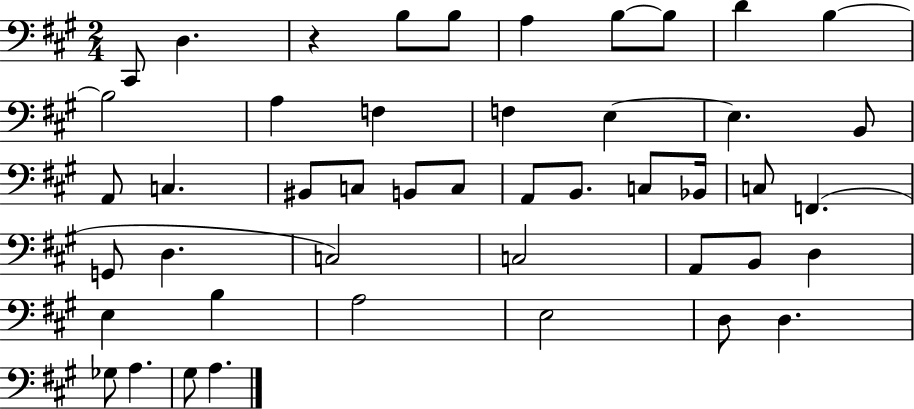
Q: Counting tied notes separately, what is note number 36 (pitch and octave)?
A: E3